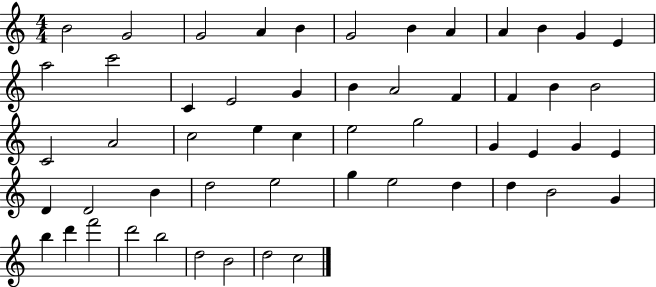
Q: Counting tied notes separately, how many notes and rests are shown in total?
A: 54